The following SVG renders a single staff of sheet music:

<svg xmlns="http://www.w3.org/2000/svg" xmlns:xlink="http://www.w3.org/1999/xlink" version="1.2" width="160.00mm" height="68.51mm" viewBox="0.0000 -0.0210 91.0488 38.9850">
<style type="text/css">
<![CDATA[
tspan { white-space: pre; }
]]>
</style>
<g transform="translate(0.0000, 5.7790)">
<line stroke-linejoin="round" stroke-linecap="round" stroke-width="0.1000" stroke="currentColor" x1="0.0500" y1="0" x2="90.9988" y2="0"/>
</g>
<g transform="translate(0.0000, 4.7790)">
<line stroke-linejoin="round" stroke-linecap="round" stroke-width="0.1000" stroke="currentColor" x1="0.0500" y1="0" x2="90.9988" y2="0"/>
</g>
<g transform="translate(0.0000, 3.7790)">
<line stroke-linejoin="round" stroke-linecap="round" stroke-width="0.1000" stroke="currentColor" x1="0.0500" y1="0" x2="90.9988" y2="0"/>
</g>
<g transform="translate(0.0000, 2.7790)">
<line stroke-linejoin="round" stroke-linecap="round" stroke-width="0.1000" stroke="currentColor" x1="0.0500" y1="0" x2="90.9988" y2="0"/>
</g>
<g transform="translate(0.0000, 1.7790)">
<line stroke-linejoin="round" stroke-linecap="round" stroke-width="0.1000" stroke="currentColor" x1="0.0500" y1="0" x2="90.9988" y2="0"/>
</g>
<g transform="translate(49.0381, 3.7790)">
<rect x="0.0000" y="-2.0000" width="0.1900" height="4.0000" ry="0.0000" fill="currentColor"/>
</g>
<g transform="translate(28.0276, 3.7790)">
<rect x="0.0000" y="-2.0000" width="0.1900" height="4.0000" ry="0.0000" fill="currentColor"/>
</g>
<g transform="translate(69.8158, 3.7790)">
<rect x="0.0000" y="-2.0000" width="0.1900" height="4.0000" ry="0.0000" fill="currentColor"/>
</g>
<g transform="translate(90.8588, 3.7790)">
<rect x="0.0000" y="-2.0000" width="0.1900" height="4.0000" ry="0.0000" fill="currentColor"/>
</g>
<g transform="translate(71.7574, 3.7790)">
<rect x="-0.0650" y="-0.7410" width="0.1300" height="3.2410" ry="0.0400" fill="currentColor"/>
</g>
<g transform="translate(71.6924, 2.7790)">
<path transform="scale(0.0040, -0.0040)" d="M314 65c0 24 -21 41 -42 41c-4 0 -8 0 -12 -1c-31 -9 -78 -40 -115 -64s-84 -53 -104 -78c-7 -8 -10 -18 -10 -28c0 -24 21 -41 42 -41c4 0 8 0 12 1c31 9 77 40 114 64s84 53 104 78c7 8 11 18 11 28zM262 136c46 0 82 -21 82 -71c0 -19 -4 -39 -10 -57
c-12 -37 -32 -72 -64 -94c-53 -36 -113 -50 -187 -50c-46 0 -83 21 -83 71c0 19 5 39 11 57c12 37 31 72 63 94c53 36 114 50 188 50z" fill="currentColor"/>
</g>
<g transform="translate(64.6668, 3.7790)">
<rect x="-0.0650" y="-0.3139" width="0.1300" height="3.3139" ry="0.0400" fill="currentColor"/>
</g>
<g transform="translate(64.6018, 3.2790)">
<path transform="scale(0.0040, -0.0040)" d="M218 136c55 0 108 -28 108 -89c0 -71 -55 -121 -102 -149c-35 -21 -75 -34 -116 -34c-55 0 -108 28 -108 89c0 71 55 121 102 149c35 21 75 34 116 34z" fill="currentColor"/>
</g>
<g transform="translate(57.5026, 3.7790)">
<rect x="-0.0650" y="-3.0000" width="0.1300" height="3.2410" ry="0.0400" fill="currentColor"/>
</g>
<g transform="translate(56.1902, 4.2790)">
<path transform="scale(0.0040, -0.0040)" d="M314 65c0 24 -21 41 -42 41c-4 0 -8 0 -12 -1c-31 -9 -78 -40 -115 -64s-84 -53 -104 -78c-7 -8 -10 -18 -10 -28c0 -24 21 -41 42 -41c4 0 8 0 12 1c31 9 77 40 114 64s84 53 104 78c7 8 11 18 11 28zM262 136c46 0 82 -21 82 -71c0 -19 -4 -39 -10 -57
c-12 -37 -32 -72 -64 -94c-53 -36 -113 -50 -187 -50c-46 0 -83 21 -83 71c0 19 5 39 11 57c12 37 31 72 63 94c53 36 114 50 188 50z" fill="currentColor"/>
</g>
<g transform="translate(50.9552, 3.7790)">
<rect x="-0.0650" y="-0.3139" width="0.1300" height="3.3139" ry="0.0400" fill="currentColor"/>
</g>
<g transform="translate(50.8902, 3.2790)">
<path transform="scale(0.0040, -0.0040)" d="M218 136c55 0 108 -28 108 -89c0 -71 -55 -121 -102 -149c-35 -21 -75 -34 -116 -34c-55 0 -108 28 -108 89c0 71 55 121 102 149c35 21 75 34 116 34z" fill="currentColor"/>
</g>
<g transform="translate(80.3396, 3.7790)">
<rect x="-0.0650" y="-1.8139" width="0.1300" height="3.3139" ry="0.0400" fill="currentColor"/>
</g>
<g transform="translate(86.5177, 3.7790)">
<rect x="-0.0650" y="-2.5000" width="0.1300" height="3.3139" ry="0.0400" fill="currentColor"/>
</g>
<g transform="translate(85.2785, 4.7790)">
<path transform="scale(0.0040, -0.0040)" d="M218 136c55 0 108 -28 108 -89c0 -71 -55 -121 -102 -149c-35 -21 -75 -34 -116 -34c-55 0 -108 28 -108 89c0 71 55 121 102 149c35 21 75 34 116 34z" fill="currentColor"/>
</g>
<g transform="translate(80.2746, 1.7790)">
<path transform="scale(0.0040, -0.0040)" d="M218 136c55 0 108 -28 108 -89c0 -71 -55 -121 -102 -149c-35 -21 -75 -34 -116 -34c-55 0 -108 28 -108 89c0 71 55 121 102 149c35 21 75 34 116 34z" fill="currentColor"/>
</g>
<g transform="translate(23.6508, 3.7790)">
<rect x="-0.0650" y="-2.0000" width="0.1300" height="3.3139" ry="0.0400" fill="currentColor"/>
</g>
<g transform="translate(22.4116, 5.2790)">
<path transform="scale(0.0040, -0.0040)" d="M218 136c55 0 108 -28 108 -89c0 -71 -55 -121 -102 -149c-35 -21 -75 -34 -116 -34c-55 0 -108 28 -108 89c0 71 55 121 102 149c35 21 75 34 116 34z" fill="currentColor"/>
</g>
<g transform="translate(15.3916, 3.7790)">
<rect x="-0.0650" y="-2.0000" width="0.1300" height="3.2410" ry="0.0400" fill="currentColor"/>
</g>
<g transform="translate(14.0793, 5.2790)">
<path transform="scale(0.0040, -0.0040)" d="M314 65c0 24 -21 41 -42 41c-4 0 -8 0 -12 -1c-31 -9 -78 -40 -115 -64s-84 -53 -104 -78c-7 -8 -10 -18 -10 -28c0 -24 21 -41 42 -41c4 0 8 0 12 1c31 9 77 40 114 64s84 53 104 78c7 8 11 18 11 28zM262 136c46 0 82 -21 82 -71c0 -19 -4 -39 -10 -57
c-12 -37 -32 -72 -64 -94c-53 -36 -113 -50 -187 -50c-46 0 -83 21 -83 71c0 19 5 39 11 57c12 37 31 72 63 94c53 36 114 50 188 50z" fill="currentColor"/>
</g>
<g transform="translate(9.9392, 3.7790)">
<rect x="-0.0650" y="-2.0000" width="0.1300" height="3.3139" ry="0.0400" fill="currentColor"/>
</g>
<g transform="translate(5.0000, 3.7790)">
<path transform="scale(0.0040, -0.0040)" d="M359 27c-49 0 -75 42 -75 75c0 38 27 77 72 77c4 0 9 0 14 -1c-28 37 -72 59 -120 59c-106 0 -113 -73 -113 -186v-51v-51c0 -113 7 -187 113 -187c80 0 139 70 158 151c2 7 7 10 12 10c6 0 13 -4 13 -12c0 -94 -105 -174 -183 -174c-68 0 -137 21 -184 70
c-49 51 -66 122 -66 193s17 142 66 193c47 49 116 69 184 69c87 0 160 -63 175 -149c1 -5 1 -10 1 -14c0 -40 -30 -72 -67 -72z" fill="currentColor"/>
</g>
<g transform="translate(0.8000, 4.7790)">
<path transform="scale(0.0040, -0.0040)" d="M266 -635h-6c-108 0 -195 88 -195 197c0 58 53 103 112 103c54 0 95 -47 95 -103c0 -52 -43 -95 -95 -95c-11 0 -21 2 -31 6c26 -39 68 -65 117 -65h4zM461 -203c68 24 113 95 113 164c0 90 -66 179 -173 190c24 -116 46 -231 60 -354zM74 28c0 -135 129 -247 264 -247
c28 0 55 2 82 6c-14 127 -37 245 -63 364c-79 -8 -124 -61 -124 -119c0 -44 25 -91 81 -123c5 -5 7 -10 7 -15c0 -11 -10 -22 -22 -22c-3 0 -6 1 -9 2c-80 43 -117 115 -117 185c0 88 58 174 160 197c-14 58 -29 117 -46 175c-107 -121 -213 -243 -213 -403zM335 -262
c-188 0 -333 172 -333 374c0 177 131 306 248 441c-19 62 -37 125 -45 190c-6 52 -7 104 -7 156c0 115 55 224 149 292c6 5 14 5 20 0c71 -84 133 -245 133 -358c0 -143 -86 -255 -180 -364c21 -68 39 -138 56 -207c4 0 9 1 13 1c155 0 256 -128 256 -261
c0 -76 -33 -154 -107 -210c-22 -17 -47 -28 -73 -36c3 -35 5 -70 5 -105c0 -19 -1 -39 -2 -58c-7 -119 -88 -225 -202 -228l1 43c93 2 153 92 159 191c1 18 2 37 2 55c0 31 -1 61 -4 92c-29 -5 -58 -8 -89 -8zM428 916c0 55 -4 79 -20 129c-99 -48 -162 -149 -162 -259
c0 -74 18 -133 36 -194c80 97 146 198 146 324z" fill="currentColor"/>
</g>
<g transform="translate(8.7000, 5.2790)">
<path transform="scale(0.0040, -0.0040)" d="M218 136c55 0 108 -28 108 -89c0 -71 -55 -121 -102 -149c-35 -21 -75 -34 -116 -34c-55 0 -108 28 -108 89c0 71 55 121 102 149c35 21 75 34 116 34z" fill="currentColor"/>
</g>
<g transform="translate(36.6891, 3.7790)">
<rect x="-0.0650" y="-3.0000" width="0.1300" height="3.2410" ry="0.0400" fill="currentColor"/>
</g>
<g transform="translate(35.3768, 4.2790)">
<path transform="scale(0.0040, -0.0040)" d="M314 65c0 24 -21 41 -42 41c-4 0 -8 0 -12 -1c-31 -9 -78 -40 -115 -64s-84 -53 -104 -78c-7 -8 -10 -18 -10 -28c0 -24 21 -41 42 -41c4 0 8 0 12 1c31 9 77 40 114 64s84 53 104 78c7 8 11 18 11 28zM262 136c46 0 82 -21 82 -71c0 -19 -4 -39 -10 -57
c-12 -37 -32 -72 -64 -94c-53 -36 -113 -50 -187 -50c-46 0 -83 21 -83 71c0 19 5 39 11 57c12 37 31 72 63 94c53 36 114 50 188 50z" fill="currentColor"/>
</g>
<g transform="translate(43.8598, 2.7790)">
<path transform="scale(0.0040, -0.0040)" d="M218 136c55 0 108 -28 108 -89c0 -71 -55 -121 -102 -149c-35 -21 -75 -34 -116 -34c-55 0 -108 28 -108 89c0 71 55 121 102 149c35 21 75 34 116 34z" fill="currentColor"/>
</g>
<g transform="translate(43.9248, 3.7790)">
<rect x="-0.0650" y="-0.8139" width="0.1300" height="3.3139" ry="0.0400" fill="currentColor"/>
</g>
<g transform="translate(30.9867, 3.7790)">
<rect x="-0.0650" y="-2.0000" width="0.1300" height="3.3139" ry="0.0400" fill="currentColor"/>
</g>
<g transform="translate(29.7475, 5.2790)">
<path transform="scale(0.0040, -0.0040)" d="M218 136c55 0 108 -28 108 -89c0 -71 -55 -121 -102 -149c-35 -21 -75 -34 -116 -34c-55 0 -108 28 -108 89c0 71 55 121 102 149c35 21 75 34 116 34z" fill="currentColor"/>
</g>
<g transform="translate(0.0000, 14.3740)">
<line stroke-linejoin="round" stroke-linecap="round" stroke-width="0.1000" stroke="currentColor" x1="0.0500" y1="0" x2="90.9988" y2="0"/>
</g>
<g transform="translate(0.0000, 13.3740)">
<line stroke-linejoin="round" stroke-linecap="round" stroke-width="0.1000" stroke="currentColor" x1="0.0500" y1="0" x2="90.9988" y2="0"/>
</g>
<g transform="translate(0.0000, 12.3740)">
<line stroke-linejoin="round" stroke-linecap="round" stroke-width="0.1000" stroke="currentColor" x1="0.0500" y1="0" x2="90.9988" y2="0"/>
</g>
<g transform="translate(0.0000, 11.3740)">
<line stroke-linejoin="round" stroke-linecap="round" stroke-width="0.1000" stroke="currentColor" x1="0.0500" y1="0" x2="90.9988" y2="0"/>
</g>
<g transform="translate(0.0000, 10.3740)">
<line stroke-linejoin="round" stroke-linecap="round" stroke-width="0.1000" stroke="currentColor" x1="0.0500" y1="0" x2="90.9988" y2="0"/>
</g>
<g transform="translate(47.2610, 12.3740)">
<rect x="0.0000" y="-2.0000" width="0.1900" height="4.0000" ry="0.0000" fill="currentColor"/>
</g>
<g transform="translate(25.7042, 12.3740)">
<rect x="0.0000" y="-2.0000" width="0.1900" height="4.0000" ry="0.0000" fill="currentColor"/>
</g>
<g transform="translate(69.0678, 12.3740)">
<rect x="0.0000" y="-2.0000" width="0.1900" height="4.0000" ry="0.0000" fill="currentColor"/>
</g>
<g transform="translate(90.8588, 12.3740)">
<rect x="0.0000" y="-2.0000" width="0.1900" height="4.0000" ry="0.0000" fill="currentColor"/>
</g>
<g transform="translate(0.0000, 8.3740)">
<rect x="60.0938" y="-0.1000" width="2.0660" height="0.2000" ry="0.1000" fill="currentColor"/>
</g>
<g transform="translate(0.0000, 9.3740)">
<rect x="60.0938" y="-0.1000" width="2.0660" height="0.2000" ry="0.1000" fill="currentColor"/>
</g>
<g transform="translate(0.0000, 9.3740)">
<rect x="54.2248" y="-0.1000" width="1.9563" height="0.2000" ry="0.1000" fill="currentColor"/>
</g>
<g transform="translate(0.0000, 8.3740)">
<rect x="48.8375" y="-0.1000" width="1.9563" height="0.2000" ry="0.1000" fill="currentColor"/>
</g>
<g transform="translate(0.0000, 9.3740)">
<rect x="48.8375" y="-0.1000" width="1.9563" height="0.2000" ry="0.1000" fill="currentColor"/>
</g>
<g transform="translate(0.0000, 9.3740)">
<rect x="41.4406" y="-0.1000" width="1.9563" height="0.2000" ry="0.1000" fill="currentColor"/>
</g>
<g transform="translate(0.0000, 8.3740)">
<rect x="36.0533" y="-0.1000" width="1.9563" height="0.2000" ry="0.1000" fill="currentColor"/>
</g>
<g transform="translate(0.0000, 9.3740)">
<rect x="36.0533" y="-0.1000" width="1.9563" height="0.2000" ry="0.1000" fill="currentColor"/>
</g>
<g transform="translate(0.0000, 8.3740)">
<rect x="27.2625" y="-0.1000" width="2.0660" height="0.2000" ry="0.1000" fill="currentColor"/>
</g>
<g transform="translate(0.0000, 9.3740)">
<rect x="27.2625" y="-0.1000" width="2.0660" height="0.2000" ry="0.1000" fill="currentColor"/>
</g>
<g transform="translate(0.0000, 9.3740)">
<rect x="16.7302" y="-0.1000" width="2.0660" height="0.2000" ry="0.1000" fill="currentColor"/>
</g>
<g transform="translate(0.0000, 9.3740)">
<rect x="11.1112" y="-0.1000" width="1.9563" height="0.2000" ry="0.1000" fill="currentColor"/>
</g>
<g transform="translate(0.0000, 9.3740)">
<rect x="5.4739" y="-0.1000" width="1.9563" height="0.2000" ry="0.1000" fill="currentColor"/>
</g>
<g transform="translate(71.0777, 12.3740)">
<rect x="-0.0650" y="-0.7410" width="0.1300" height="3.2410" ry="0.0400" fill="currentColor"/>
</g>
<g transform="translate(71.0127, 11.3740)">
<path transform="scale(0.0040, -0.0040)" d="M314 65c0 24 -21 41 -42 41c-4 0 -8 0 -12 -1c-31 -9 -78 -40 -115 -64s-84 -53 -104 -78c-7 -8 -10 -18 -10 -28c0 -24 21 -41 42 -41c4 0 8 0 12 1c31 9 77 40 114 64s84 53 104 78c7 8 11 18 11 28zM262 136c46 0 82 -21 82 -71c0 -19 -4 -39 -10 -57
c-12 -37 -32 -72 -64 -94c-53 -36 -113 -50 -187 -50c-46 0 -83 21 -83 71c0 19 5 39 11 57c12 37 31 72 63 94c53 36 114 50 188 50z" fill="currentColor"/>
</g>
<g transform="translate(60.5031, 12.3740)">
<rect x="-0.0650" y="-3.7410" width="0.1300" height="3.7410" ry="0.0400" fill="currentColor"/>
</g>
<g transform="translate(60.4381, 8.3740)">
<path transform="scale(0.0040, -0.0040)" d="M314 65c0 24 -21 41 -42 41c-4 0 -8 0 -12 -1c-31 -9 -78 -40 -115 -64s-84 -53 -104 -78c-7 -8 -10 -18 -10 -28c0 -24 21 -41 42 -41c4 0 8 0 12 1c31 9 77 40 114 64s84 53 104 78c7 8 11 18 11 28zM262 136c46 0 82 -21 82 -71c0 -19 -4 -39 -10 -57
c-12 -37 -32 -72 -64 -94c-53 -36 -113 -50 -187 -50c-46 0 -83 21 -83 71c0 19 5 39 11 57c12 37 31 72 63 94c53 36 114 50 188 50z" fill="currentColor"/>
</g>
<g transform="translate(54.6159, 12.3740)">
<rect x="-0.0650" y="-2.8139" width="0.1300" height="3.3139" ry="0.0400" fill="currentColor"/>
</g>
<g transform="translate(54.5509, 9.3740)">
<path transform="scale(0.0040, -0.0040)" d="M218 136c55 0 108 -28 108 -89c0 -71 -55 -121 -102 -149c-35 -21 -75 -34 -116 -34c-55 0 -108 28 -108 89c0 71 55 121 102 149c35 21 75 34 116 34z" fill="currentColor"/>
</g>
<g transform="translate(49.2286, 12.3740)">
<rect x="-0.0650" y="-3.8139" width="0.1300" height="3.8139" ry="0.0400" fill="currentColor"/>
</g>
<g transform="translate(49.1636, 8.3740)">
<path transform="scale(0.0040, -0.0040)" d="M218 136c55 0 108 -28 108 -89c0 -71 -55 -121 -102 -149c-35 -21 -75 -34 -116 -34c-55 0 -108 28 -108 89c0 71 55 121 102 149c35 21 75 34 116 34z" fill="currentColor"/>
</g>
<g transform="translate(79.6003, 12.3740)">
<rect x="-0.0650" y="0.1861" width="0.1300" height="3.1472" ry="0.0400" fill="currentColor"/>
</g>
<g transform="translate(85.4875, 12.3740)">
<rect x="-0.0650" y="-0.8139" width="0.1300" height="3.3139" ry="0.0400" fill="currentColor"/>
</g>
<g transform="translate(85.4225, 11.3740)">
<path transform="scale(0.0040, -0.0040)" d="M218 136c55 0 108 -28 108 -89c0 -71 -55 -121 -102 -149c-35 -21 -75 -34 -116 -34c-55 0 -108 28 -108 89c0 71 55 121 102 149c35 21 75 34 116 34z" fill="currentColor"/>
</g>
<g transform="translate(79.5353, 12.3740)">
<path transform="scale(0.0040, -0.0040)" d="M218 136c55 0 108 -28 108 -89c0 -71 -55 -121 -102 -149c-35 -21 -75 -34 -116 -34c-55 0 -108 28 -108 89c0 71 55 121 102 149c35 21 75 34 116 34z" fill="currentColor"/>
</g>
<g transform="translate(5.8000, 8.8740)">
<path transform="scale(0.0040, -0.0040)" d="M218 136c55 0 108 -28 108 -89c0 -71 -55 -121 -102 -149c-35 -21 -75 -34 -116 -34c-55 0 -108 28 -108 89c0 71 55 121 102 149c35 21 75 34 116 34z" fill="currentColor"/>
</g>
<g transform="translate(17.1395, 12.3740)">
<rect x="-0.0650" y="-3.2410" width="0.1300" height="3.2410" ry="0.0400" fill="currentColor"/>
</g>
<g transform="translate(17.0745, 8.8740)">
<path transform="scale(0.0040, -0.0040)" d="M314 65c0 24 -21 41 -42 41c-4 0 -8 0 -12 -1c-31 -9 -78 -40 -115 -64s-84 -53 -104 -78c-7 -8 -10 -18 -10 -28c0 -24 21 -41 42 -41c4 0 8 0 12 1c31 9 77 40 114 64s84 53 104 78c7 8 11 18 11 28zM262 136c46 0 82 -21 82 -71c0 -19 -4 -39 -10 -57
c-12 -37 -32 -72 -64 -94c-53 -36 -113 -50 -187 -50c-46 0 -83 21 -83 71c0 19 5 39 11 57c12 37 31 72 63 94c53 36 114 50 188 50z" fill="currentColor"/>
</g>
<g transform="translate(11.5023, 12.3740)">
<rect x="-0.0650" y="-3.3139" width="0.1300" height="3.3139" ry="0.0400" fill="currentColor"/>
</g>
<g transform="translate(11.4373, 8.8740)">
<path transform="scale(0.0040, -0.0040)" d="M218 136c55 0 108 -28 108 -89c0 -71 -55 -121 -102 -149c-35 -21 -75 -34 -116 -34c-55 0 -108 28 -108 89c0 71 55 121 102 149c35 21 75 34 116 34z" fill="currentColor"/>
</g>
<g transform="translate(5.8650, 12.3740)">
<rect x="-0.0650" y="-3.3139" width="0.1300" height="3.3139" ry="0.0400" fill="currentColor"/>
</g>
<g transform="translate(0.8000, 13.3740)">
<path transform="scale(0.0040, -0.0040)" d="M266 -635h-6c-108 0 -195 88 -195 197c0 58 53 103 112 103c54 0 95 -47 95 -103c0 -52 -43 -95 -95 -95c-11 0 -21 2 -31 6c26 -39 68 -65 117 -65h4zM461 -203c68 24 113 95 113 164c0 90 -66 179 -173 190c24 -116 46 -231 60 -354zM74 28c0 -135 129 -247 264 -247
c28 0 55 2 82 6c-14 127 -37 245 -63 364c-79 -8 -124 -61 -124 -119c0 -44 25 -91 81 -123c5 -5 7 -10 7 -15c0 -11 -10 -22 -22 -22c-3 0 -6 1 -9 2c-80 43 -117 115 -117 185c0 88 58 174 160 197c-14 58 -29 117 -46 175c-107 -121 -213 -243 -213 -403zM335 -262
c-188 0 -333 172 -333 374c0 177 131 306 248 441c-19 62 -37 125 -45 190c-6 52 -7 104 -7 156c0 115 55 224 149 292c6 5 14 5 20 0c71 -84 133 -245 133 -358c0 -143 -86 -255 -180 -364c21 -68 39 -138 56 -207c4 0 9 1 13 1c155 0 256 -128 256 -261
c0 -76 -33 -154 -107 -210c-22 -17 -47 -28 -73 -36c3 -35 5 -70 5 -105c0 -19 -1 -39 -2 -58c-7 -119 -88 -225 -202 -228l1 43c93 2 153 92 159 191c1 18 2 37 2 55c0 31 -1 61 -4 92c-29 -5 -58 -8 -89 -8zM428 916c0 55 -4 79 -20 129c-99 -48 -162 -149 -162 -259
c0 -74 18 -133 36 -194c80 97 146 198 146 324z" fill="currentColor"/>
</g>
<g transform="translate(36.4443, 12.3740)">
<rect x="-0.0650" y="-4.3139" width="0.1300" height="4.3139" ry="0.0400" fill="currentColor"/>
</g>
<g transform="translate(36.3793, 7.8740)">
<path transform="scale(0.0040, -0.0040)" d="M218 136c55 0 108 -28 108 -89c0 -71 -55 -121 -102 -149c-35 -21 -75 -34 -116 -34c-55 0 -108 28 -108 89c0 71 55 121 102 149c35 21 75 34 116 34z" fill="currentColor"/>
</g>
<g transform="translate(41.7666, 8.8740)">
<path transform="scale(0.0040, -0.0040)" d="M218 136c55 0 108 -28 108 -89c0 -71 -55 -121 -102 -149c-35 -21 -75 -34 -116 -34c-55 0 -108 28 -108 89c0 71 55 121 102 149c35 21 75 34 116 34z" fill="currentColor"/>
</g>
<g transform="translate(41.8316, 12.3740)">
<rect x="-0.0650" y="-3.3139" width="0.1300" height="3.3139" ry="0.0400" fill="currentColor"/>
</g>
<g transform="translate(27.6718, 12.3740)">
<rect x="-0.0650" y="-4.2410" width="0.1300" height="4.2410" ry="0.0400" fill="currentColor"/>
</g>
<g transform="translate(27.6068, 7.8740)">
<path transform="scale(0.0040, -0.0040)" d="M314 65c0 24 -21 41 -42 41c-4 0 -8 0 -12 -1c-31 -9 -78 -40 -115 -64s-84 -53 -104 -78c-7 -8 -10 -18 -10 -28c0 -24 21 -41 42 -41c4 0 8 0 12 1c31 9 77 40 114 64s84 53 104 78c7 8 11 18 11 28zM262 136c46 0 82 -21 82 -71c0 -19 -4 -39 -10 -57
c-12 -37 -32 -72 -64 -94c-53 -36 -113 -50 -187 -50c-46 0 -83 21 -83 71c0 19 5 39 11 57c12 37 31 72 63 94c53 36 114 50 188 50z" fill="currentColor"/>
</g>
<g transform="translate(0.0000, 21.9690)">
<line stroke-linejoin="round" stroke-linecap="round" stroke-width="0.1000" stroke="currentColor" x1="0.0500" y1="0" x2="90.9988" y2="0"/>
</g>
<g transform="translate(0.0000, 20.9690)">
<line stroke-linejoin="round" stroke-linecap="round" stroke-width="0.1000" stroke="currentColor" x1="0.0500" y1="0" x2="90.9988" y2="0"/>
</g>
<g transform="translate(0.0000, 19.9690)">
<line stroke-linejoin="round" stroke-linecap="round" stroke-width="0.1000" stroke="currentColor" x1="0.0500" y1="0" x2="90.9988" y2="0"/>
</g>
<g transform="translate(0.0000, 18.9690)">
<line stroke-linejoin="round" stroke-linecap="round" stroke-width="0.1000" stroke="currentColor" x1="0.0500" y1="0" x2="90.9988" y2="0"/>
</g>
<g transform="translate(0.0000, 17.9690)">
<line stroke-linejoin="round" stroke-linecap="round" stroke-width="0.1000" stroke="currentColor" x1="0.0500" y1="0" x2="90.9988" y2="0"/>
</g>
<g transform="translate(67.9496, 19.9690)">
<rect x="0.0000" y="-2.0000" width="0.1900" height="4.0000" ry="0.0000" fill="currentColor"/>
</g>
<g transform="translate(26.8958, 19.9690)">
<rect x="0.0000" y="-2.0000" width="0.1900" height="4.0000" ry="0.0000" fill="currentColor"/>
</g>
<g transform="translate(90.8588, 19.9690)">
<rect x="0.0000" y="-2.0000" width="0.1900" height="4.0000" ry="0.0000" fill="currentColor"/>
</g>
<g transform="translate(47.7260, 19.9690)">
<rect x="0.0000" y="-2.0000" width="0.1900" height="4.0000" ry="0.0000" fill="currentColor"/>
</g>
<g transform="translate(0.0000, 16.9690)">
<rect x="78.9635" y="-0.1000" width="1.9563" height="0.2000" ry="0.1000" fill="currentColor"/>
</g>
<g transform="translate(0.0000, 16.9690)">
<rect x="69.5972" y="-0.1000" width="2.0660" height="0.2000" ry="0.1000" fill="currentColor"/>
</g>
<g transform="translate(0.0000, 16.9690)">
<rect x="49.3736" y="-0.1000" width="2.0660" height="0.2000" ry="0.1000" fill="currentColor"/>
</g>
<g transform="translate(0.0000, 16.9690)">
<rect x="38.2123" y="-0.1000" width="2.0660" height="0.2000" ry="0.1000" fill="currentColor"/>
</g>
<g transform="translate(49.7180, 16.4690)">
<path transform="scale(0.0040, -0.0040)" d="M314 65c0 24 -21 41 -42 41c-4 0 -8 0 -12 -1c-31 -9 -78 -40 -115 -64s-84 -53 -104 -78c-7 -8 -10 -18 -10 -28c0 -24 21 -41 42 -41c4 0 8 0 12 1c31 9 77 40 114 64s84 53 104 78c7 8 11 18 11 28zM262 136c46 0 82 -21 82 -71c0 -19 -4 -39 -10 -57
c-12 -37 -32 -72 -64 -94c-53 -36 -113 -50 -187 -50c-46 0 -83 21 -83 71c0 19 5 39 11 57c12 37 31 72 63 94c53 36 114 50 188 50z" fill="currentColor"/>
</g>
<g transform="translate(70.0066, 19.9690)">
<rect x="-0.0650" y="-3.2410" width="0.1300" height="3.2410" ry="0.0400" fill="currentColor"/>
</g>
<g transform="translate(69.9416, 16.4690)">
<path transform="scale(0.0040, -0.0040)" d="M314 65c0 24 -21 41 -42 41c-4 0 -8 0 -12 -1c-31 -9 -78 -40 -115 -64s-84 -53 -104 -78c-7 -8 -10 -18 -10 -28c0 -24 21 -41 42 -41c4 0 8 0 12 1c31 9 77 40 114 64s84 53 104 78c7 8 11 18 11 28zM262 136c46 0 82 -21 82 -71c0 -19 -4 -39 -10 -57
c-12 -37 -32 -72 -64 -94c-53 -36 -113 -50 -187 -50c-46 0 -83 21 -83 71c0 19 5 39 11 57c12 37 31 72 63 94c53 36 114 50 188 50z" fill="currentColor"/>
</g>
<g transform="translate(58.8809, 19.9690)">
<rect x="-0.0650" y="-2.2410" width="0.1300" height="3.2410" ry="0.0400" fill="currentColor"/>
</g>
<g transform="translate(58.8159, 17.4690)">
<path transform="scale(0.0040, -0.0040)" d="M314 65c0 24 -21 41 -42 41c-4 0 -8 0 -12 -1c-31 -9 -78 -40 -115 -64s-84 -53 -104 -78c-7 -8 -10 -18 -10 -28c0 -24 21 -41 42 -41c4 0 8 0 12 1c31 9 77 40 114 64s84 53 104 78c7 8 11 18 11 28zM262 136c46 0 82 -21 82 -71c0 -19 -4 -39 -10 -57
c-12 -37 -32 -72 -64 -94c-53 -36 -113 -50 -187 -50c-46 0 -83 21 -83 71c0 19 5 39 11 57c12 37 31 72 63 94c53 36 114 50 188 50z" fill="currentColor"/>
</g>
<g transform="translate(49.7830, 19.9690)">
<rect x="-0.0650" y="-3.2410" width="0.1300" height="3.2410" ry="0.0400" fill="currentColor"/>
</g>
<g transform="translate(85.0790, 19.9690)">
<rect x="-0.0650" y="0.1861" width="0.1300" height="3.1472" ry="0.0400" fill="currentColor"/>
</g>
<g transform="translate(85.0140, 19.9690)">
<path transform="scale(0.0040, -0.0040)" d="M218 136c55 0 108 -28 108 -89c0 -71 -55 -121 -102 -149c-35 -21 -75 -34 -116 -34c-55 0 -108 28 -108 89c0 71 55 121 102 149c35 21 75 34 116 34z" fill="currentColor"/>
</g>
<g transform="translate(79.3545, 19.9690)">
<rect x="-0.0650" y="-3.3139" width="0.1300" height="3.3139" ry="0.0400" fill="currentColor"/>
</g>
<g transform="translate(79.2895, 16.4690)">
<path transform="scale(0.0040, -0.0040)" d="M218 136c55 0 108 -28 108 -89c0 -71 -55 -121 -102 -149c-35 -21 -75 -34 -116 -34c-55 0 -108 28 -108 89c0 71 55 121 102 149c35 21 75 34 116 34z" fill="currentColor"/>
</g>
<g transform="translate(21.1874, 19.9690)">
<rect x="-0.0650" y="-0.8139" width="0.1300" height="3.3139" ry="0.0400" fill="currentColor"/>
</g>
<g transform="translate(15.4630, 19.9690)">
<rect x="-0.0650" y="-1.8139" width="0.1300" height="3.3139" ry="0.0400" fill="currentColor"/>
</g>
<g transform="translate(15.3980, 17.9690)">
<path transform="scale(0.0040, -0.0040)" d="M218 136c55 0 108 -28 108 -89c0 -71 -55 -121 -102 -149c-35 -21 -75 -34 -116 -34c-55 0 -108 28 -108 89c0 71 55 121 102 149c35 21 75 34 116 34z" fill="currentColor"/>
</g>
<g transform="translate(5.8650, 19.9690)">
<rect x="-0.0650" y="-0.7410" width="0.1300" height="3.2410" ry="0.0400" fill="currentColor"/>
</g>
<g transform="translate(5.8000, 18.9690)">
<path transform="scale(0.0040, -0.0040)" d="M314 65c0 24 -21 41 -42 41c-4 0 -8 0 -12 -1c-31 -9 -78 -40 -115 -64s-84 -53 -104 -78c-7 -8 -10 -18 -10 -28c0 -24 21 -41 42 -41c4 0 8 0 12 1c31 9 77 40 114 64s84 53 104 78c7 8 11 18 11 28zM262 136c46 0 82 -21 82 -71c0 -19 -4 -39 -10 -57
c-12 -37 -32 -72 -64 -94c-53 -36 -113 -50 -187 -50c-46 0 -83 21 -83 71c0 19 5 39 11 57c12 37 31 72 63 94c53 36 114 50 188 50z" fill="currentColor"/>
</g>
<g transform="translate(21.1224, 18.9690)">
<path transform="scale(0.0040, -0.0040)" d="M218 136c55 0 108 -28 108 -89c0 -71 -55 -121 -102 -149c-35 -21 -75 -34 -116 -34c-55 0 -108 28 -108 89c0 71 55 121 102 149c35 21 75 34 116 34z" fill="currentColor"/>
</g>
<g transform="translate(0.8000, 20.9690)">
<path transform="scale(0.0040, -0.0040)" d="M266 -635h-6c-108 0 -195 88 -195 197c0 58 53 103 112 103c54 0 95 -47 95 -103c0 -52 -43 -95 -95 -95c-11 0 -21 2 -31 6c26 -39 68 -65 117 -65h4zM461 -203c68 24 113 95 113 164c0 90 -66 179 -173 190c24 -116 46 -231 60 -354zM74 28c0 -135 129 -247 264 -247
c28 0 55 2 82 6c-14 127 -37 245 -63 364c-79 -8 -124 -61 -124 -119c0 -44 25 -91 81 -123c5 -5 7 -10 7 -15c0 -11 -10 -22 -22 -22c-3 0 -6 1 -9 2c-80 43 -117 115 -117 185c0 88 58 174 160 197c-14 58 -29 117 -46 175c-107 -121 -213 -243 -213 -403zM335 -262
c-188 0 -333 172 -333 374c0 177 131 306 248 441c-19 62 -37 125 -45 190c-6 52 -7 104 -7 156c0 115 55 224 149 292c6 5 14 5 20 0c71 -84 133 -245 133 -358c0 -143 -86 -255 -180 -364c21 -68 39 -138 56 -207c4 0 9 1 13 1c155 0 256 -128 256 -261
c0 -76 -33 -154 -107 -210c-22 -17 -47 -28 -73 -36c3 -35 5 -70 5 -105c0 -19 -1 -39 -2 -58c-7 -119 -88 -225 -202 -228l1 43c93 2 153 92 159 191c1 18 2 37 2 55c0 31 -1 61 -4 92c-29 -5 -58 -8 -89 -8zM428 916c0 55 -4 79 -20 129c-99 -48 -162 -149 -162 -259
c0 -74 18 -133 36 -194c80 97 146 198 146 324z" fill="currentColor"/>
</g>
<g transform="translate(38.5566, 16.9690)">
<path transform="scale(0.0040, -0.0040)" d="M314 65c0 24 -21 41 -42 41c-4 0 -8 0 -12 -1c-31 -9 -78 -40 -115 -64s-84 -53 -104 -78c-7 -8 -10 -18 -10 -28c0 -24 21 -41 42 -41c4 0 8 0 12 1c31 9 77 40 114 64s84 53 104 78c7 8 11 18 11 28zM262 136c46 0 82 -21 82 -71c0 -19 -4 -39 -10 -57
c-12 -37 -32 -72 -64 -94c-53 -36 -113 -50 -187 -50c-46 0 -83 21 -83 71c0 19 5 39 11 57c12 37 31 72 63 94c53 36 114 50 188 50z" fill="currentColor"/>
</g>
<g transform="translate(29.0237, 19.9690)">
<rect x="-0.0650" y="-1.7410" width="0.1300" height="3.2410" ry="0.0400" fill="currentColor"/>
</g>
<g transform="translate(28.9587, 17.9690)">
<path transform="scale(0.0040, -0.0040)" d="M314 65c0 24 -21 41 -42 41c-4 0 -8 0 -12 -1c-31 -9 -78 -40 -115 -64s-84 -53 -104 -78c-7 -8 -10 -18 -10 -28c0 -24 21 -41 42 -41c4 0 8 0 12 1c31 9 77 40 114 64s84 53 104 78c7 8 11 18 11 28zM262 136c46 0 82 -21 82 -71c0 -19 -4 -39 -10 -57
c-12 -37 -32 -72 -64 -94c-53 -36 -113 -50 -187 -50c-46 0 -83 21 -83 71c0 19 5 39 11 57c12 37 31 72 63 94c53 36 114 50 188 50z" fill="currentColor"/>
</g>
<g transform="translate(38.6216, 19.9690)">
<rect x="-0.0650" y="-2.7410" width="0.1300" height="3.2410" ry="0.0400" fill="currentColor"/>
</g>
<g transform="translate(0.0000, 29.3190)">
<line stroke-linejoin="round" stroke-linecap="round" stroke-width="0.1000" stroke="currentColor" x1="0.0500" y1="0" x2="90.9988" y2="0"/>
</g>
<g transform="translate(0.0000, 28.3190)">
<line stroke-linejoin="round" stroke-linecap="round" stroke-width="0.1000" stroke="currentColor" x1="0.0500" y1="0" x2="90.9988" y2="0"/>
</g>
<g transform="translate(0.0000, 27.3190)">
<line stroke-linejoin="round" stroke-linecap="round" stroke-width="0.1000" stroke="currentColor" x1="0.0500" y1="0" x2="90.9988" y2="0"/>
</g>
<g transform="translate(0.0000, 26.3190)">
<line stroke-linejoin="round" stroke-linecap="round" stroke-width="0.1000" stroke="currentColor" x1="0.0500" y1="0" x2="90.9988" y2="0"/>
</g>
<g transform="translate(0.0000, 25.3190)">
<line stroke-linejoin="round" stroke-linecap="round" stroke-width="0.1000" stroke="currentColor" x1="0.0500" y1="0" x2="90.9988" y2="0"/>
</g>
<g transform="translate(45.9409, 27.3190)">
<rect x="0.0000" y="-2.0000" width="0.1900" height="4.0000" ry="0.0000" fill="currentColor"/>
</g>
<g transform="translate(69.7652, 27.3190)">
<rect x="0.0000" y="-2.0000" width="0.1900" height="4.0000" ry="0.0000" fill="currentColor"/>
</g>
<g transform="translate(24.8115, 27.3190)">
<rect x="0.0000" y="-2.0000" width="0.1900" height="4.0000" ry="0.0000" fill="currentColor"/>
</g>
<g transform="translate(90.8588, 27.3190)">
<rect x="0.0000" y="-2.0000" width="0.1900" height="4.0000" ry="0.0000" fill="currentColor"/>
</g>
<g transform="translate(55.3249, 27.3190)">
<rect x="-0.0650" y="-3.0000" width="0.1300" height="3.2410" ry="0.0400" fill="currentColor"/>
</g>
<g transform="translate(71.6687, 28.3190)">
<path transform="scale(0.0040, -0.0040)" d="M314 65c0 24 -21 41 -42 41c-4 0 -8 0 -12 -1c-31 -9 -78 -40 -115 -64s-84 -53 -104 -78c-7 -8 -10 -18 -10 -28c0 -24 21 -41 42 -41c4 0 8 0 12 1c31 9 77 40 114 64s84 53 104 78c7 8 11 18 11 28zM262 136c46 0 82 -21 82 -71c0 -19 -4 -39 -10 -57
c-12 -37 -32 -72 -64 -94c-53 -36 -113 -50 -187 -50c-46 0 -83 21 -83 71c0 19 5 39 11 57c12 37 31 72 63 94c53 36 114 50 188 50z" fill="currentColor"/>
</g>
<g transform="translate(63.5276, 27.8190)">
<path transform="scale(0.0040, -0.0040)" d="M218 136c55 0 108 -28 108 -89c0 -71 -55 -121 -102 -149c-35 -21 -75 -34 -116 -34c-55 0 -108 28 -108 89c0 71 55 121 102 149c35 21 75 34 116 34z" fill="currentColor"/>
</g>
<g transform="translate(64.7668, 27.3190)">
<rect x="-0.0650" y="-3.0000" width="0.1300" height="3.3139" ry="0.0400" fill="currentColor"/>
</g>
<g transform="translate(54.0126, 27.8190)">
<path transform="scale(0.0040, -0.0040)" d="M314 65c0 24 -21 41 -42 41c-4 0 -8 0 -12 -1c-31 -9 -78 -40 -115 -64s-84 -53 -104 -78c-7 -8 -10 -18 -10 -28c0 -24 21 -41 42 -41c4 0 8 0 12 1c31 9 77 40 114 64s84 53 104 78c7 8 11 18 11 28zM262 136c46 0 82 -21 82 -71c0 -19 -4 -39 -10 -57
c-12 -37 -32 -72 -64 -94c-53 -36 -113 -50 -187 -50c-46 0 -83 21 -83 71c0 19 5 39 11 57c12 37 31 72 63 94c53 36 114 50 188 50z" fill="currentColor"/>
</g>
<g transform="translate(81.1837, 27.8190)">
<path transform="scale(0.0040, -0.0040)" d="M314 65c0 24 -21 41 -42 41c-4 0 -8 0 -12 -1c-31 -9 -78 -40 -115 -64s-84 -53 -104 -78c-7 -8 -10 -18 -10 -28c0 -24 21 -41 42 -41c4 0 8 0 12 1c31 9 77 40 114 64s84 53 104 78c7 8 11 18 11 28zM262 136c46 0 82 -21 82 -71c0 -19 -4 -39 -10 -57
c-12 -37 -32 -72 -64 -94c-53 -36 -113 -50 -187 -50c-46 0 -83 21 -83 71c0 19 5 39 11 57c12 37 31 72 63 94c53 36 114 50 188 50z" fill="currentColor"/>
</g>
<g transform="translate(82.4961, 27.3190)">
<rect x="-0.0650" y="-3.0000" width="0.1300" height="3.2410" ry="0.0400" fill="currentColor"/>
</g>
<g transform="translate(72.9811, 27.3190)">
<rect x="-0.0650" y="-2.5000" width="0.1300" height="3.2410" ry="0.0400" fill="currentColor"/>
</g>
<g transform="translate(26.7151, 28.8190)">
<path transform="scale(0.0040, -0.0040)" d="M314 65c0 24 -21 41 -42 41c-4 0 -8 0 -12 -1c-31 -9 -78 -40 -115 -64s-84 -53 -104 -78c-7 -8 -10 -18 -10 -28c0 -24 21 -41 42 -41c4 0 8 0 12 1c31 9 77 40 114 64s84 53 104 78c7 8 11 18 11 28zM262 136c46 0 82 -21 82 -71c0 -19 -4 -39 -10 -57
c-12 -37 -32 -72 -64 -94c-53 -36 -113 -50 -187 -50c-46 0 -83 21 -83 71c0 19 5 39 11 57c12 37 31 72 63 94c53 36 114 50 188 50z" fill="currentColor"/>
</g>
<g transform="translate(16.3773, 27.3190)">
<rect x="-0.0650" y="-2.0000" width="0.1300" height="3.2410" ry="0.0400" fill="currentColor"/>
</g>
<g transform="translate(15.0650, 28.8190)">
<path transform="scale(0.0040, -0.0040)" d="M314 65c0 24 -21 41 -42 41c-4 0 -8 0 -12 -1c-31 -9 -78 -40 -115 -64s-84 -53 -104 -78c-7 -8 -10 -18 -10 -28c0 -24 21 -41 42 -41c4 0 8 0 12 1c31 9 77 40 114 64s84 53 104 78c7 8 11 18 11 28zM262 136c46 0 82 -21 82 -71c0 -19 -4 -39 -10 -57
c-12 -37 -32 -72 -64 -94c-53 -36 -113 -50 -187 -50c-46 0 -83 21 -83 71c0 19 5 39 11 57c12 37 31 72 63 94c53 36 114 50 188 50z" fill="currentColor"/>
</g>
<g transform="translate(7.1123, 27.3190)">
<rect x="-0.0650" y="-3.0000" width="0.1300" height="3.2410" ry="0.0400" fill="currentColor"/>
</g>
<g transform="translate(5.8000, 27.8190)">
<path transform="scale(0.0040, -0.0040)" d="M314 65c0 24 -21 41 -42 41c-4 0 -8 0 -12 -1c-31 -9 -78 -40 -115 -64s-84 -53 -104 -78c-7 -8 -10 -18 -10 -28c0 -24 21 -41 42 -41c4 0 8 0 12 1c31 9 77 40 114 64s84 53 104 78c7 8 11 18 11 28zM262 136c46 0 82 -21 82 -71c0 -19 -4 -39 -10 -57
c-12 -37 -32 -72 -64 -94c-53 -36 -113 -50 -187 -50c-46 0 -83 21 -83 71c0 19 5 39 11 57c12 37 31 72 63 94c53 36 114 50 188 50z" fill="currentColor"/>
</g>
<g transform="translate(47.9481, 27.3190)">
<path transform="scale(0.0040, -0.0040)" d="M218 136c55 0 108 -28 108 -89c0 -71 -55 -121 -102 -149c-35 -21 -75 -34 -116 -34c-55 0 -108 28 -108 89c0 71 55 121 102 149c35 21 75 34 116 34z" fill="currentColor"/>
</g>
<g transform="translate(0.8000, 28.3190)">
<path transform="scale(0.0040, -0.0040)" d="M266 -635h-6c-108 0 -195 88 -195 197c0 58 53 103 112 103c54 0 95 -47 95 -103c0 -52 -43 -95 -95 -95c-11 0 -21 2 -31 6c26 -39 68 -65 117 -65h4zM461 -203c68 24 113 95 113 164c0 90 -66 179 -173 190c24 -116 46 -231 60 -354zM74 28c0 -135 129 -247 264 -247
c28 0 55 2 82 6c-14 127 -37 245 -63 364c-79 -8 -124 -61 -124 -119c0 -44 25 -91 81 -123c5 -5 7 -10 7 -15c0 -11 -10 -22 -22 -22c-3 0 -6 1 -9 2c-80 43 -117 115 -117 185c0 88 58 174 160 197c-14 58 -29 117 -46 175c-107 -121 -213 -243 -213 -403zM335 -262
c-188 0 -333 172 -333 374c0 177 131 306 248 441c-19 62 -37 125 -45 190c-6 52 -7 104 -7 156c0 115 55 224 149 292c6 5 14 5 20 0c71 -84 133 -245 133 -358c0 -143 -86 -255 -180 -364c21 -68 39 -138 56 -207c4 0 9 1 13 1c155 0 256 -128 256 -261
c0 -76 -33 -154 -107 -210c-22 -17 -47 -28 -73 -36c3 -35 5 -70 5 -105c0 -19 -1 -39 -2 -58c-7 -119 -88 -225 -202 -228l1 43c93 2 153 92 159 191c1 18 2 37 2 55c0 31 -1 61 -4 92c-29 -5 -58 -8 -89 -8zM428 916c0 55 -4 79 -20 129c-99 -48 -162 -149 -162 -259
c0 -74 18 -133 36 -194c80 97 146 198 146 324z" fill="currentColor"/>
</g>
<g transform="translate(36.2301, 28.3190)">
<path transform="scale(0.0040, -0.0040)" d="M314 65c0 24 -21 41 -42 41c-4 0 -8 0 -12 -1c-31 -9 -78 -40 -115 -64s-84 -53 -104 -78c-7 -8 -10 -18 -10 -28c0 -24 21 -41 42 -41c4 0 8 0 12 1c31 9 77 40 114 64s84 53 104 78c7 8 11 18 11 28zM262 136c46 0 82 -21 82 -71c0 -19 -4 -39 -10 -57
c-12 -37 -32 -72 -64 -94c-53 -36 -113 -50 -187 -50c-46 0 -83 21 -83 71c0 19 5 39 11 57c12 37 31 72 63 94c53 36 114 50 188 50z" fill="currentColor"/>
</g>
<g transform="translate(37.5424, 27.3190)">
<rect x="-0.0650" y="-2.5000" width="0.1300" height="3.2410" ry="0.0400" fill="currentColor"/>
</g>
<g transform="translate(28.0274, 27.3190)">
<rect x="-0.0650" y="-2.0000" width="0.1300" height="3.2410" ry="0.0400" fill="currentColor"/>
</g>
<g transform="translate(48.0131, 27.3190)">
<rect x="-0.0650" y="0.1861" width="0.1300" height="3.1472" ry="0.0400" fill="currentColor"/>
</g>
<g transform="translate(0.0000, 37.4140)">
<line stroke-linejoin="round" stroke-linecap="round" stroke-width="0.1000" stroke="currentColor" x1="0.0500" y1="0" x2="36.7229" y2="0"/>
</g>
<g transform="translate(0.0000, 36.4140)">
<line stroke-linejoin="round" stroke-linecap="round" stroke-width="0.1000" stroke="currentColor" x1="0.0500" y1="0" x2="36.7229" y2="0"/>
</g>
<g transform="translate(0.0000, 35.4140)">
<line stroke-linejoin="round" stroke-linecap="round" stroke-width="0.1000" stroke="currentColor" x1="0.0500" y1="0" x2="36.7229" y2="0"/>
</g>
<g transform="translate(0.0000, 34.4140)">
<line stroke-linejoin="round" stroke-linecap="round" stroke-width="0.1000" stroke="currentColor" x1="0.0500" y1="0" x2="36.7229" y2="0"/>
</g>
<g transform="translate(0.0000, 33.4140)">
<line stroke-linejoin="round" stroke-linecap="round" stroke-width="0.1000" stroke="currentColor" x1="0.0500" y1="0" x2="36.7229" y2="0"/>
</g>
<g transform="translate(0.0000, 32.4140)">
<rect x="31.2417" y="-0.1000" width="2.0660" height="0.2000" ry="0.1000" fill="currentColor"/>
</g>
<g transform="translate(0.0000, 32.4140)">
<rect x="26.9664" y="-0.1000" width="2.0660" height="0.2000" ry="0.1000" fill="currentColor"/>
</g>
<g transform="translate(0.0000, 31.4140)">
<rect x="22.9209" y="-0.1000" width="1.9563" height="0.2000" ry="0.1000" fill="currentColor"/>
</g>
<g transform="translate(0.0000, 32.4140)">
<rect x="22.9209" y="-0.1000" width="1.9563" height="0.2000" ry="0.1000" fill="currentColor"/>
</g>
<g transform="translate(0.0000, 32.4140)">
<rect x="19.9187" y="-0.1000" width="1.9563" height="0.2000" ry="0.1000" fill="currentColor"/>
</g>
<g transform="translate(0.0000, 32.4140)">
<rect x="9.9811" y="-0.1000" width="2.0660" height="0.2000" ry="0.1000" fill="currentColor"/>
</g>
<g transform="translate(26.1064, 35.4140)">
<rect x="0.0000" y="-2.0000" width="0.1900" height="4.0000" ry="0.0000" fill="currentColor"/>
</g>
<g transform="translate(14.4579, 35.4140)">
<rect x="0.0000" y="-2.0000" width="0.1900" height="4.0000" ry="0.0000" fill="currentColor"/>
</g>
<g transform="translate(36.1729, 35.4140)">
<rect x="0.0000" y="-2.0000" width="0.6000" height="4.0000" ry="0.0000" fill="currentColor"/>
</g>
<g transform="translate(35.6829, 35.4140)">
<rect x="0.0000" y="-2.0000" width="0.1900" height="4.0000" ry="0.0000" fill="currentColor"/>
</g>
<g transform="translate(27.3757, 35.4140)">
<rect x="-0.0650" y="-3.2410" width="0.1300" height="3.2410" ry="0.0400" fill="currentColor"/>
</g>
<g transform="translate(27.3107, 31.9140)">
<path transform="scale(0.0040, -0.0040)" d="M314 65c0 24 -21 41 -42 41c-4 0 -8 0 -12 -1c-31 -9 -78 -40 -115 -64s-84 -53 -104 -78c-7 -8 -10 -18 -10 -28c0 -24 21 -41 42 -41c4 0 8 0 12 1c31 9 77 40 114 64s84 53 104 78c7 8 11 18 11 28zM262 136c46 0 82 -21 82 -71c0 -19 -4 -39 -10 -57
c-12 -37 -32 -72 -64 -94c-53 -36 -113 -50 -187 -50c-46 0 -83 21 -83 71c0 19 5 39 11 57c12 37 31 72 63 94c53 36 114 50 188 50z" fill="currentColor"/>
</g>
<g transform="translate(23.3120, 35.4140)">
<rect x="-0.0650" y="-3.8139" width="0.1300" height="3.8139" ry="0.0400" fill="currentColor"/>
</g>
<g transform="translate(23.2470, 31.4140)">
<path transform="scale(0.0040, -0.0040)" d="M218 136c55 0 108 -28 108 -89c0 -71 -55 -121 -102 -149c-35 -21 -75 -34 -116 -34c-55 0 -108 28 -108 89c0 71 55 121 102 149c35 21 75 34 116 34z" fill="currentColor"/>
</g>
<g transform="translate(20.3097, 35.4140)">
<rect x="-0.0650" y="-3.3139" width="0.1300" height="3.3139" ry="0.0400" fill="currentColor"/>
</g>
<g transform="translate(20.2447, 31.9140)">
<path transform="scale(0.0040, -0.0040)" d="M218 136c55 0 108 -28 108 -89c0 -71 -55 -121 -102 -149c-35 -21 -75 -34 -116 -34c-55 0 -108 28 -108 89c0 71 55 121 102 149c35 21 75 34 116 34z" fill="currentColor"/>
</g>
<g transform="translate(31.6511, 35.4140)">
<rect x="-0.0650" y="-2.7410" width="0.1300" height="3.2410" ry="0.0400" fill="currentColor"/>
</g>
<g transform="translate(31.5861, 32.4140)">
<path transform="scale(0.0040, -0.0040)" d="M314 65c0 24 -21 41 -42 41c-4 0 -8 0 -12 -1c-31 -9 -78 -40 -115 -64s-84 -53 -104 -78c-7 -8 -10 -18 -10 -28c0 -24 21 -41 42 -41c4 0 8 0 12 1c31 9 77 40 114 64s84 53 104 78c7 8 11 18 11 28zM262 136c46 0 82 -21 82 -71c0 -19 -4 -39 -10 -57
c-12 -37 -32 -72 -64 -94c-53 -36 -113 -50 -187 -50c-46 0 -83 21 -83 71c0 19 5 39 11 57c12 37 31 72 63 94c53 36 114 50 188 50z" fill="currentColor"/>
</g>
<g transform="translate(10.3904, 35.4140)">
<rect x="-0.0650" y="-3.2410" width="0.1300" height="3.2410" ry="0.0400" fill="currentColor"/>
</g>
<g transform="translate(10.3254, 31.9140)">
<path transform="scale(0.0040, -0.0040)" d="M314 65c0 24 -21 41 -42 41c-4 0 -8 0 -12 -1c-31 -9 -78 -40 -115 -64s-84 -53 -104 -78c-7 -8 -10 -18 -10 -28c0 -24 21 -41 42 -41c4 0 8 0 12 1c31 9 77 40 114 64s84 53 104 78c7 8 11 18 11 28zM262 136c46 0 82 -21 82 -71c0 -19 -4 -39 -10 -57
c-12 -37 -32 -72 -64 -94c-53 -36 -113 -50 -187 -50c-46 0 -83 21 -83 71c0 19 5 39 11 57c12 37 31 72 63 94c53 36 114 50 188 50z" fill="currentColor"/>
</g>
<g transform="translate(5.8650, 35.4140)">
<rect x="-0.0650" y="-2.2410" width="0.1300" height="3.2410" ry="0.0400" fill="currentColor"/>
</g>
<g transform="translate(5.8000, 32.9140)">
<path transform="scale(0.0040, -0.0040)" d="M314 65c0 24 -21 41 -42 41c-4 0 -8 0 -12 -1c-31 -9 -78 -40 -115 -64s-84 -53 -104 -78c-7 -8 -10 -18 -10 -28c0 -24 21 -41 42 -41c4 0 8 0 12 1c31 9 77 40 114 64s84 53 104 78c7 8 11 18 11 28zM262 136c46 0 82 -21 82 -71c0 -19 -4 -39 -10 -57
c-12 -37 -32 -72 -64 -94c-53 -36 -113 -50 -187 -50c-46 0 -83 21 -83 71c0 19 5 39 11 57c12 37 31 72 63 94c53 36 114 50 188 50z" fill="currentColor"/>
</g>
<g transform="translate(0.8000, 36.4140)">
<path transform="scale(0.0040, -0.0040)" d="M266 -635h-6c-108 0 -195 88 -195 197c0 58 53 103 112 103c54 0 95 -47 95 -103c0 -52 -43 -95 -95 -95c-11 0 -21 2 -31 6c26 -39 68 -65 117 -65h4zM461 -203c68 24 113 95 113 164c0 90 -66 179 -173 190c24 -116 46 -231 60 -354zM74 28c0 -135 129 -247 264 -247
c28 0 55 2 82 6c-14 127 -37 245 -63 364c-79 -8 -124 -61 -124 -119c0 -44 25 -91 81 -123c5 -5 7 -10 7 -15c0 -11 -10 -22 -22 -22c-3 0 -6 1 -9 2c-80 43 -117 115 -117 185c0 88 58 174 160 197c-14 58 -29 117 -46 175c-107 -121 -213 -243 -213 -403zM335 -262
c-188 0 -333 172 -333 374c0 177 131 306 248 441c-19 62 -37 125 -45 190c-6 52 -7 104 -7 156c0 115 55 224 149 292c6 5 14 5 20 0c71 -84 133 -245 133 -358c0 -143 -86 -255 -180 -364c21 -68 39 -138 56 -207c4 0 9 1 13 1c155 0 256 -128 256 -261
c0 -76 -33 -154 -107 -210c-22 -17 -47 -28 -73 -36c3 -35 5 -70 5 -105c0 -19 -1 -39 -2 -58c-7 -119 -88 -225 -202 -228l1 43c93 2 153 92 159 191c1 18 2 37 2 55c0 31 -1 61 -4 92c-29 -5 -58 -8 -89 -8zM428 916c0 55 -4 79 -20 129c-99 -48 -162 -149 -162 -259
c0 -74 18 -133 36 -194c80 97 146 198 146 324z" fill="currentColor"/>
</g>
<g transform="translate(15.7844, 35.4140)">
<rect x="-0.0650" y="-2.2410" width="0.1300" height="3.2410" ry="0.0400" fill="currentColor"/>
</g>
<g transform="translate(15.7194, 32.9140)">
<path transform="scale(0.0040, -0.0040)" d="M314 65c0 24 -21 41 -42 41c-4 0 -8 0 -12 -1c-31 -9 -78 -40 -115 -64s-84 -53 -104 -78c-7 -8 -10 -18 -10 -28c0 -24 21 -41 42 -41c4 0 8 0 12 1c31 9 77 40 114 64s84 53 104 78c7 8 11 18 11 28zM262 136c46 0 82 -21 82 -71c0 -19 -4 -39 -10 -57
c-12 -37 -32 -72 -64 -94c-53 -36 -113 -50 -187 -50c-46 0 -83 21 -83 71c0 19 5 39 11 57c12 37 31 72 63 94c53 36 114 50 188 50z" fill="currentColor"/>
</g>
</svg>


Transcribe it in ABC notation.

X:1
T:
M:C
L:1/8
K:C
F2 F4 F2 | F2 A4 d2 | c2 A4 c2 | d4 f2 G2 |
b2 b2 b4 | d'4 d'2 b2 | c'2 a2 c'4 | d4 B2 d2 |
d4 f2 d2 | f4 a4 | b4 g4 | b4 b2 B2 |
A4 F4 | F4 G4 | B2 A4 A2 | G4 A4 |
g4 b4 | g4 b2 c'2 | b4 a4 |]